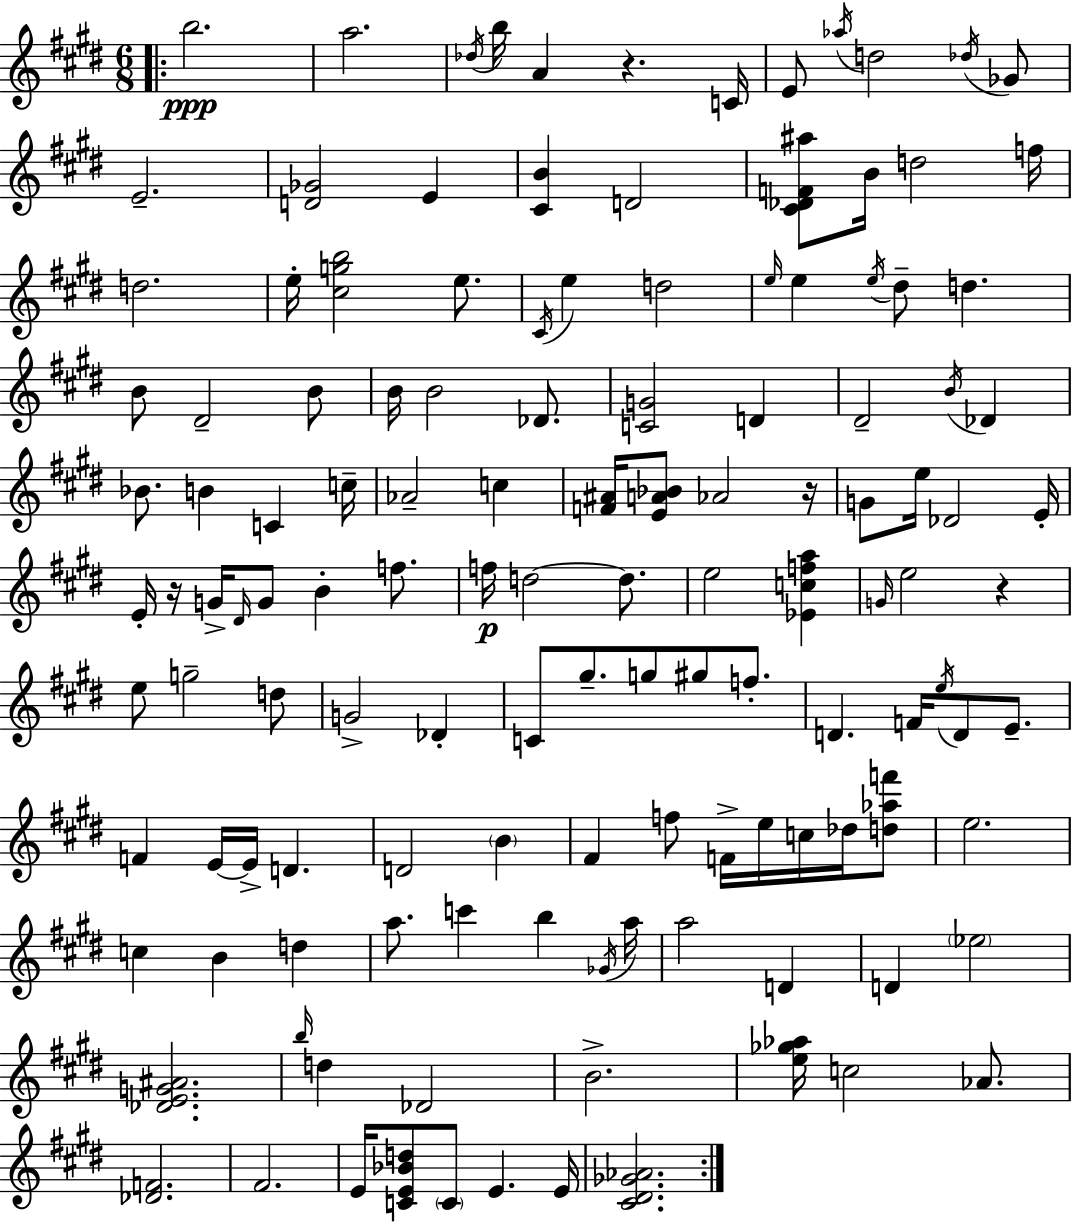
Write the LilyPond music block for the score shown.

{
  \clef treble
  \numericTimeSignature
  \time 6/8
  \key e \major
  \repeat volta 2 { \bar ".|:" b''2.\ppp | a''2. | \acciaccatura { des''16 } b''16 a'4 r4. c'16 | e'8 \acciaccatura { aes''16 } d''2 \acciaccatura { des''16 } ges'8 | \break e'2.-- | <d' ges'>2 e'4 | <cis' b'>4 d'2 | <cis' des' f' ais''>8 b'16 d''2 f''16 | \break d''2. | e''16-. <cis'' g'' b''>2 e''8. | \acciaccatura { cis'16 } e''4 d''2 | \grace { e''16 } e''4 \acciaccatura { e''16 } dis''8-- d''4. | \break b'8 dis'2-- b'8 | b'16 b'2 des'8. | <c' g'>2 d'4 | dis'2-- \acciaccatura { b'16 } des'4 | \break bes'8. b'4 c'4 c''16-- | aes'2-- c''4 | <f' ais'>16 <e' a' bes'>8 aes'2 r16 | g'8 e''16 des'2 e'16-. | \break e'16-. r16 g'16-> \grace { dis'16 } g'8 b'4-. f''8. | f''16\p d''2~ d''8. | e''2 <ees' c'' f'' a''>4 | \grace { g'16 } e''2 r4 | \break e''8 g''2-- d''8 | g'2-> des'4-. | c'8 gis''8.-- g''8 gis''8 f''8.-. | d'4. f'16 \acciaccatura { e''16 } d'8 e'8.-- | \break f'4 e'16~ e'16-> d'4. | d'2 \parenthesize b'4 | fis'4 f''8 f'16-> e''16 c''16 des''16 <d'' aes'' f'''>8 | e''2. | \break c''4 b'4 d''4 | a''8. c'''4 b''4 \acciaccatura { ges'16 } a''16 | a''2 d'4 | d'4 \parenthesize ees''2 | \break <des' e' g' ais'>2. | \grace { b''16 } d''4 des'2 | b'2.-> | <e'' ges'' aes''>16 c''2 aes'8. | \break <des' f'>2. | fis'2. | e'16 <c' e' bes' d''>8 \parenthesize c'8 e'4. e'16 | <cis' dis' ges' aes'>2. | \break }
}